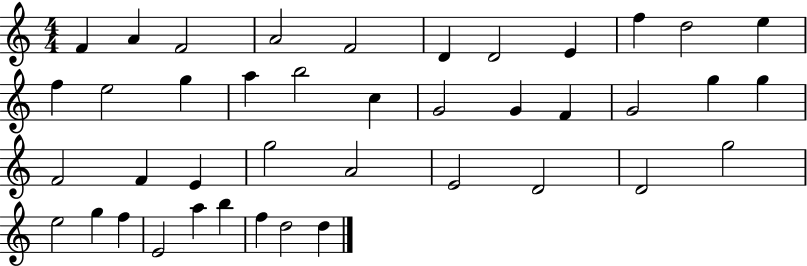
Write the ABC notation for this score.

X:1
T:
M:4/4
L:1/8
K:C
F2 A2 F4 | A4 F4 | D2 D4 E2 | f2 d4 e2 |
f2 e4 g2 | a2 b4 c2 | G4 G2 F2 | G4 g2 g2 |
F4 F2 E2 | g4 A4 | E4 D4 | D4 g4 |
e4 g2 f2 | E4 a2 b2 | f2 d4 d2 |]